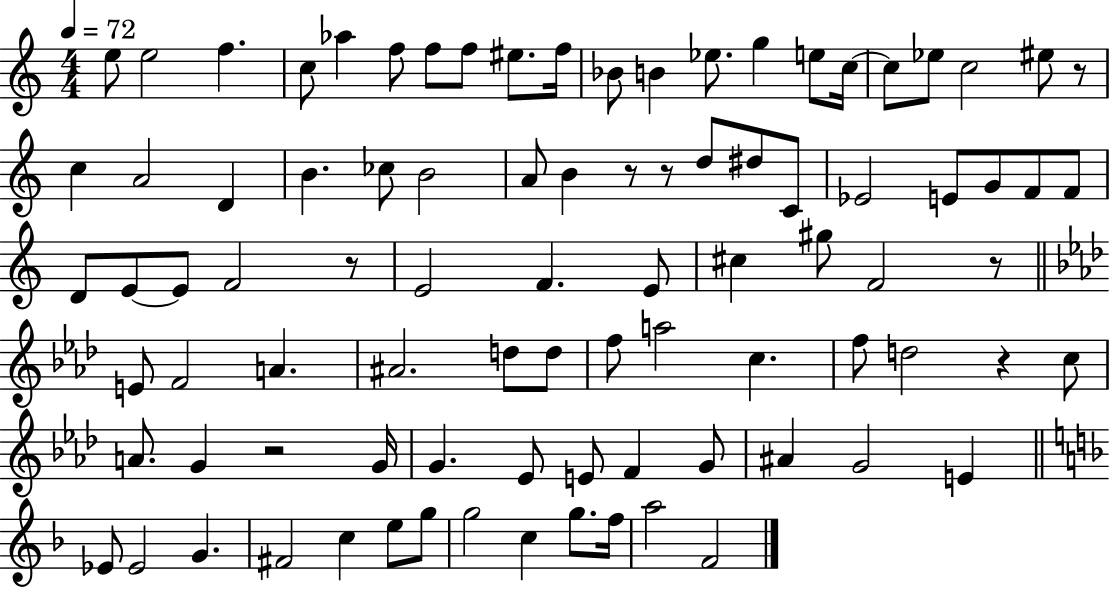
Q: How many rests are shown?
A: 7